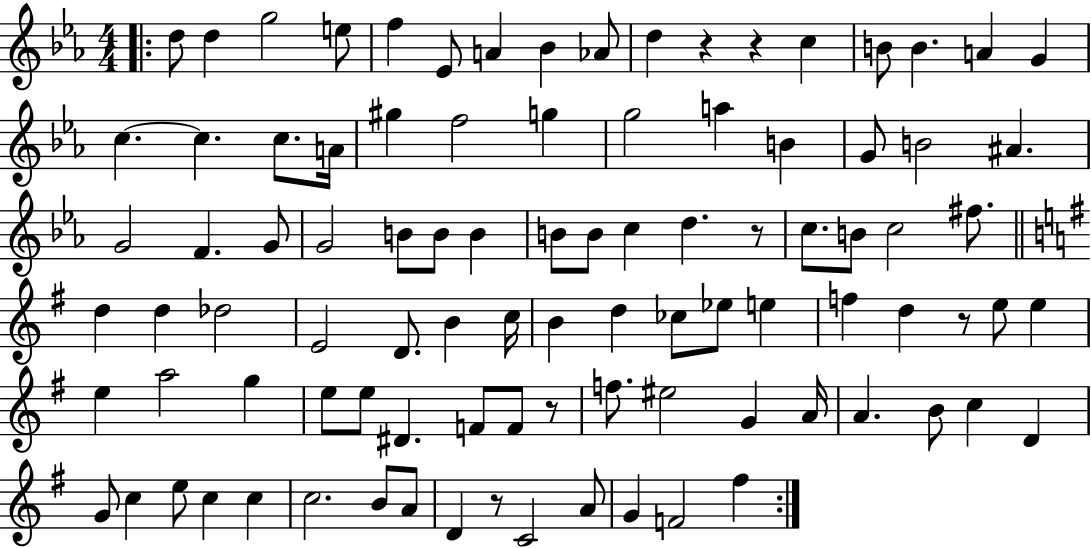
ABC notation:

X:1
T:
M:4/4
L:1/8
K:Eb
|: d d2 g4 =e | f2 E =A2 B2 _A | d2 z2 z2 c2 | =B =B3 =A2 G2 |
c3- c3 c3/2 =A/2 | ^g2 f4 =g2 | g4 =a2 =B2 | G =B4 ^A3 |
G4 F3 G | G4 =B =B =B2 | =B =B c2 d3 z | c3/2 =B c4 ^f3/2 ||
K:G
d2 d2 _d4 | E4 D3/2 B2 c/2 | B2 d2 _c _e =e2 | =f2 d2 z e e2 |
e2 a4 g2 | e e ^D3 =F =F z | =f3/2 ^e4 G2 A/2 | A3 B c2 D2 |
G c2 e c2 c2 | c6 B A | D2 z C4 A | G2 =F4 ^f2 :|